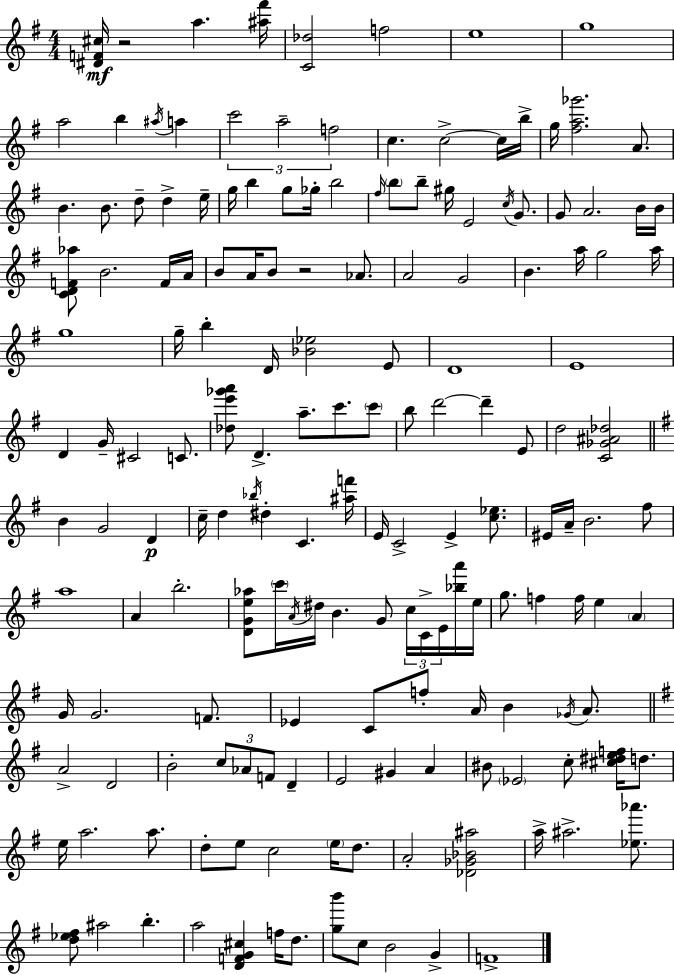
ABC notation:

X:1
T:
M:4/4
L:1/8
K:G
!mf![^D=F^c]/2 z4 a3 [^a^f']/2 | [C_d]4 =f4 | e8 | g8 |
a4 b2 {/^a/2} =a2 | (3c'4 !tenuto!a4 =f4 | c3 !accent!c4- c/2 !accent!b/2 | g/2 [fa_g']6 A3/2 |
B3 B3/2 !tenuto!d !accent!d2 !tenuto!e/2 | g/2 b2 g ._g/2 b4 | {f/2} b !tenuto!b ^g/2 E4 {/c/2} =G3/2 | G A6 B/2 B/2 |
[CD=F_a] B6 =F/2 =A/2 | B A/2 B z4 _A3/2 | A4 G4 | B3 a/2 g4 a/2 |
g8 | !tenuto!g/2 .b2 D/2 [_B_e]4 =E | D8 | E8 |
D2 !tenuto!G/2 ^C4 =C3/2 | [_de'_g'a'] !accent!=D3 !tenuto!a3/2 c'3/2 c' | b d'4- !tenuto!d'2 E | d4 [C_G^A_d]4 ||
K:G
B2 G4 !p!D2 | !tenuto!c/2 d2 {/_b/2} .^d2 C3 [^a=f']/2 | E/2 !accent!C4 !accent!E2 [c_e]3/2 | ^E/2 !tenuto!A/2 B6 f |
a8 | A2 .b6 | [DGe_a] c'/2 {/=A/2} ^d/2 B3 G (3c/2 !accent!C/2 E/2 [_b=a']/2 e/2 | g3/2 =f2 =f/2 e2 A2 |
G/2 G6 =F3/2 | _E2 C .=f A/2 B2 {/_G/2} A3/2 ||
K:G
!accent!A4 D4 | .B4 (3c _A =F !tenuto!D2 | E4 ^G2 A2 | ^B _E4 .c [^c^d=e=f]/2 =d3/2 |
e/2 a6 a3/2 | .d e c4 e/2 d3/2 | .A4 [_D_G_B^a]4 | !accent!a/2 !accent!^a6 [_e_a']3/2 |
[d_ef] ^a4 .b3 | a4 [D=FG^c]2 =f/2 d3/2 | [gb'] c B4 !accent!G2 | !accent!=F8 |]